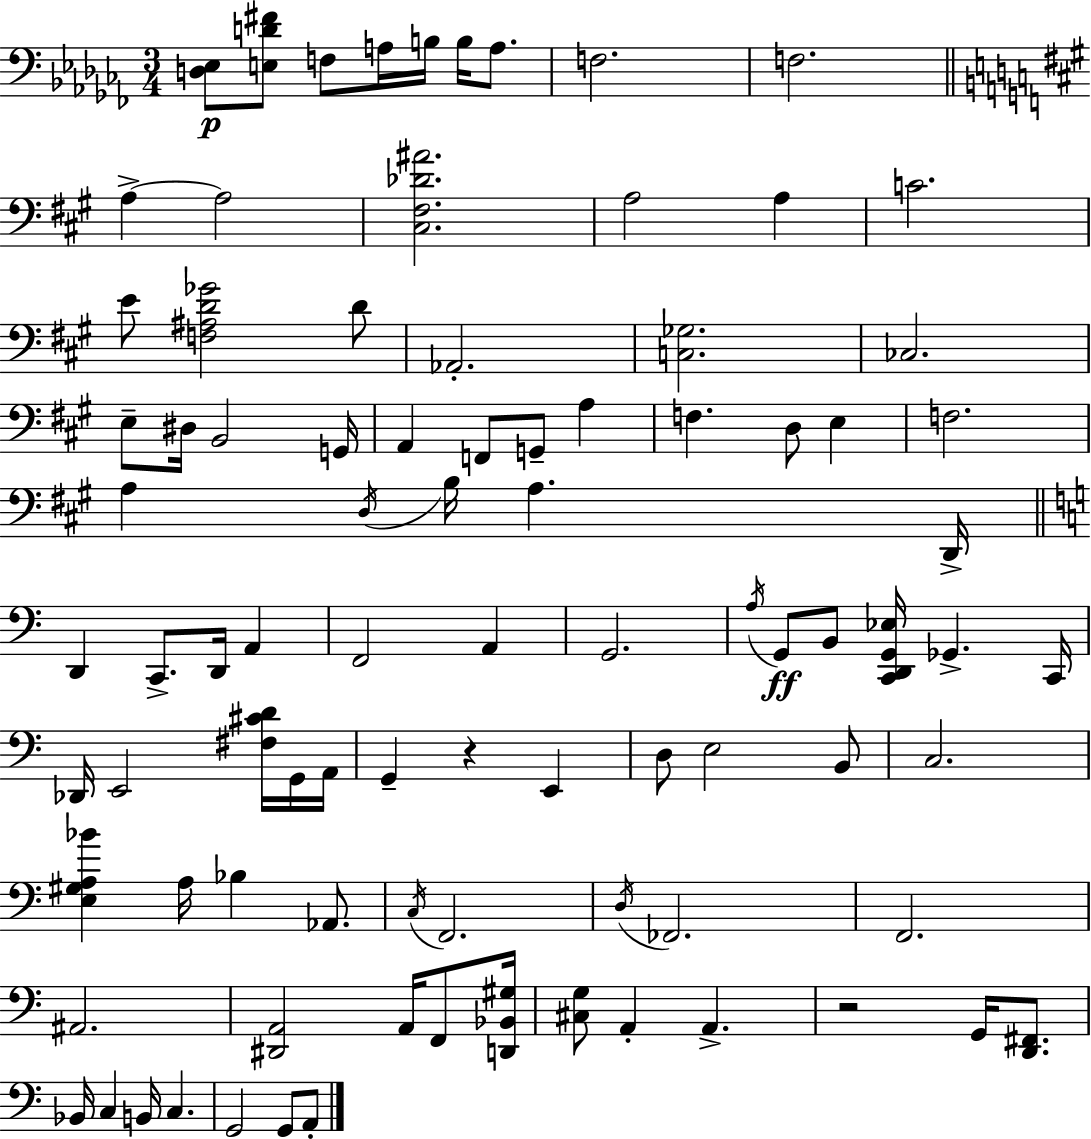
{
  \clef bass
  \numericTimeSignature
  \time 3/4
  \key aes \minor
  <d ees>8\p <e d' fis'>8 f8 a16 b16 b16 a8. | f2. | f2. | \bar "||" \break \key a \major a4->~ a2 | <cis fis des' ais'>2. | a2 a4 | c'2. | \break e'8 <f ais d' ges'>2 d'8 | aes,2.-. | <c ges>2. | ces2. | \break e8-- dis16 b,2 g,16 | a,4 f,8 g,8-- a4 | f4. d8 e4 | f2. | \break a4 \acciaccatura { d16 } b16 a4. d,16-> | \bar "||" \break \key a \minor d,4 c,8.-> d,16 a,4 | f,2 a,4 | g,2. | \acciaccatura { a16 }\ff g,8 b,8 <c, d, g, ees>16 ges,4.-> c,16 | \break des,16 e,2 <fis cis' d'>16 g,16 a,16 | g,4-- r4 e,4 | d8 e2 b,8 | c2. | \break <e gis a bes'>4 a16 bes4 aes,8. | \acciaccatura { c16 } f,2. | \acciaccatura { d16 } fes,2. | f,2. | \break ais,2. | <dis, a,>2 a,16 f,8 <d, bes, gis>16 | <cis g>8 a,4-. a,4.-> | r2 g,16 <d, fis,>8. | \break bes,16 c4 b,16 c4. | g,2 g,8 a,8-. | \bar "|."
}